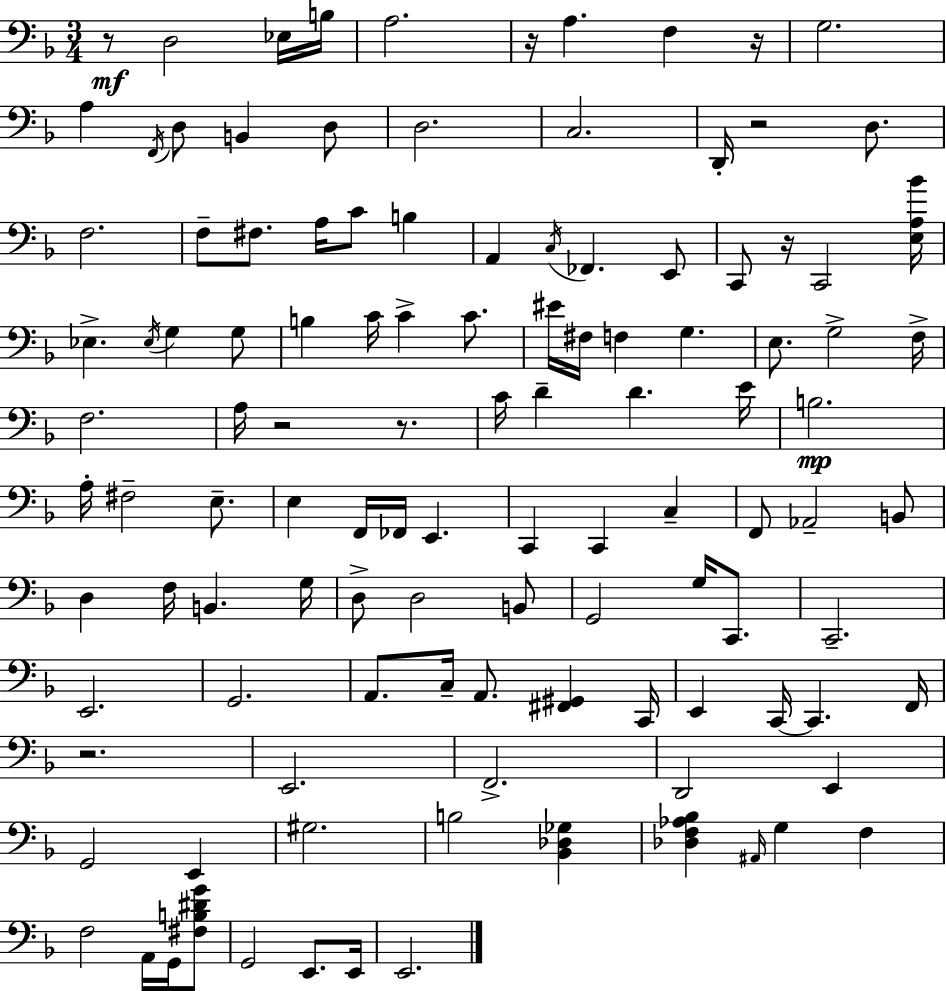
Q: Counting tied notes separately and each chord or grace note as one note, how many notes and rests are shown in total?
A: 115